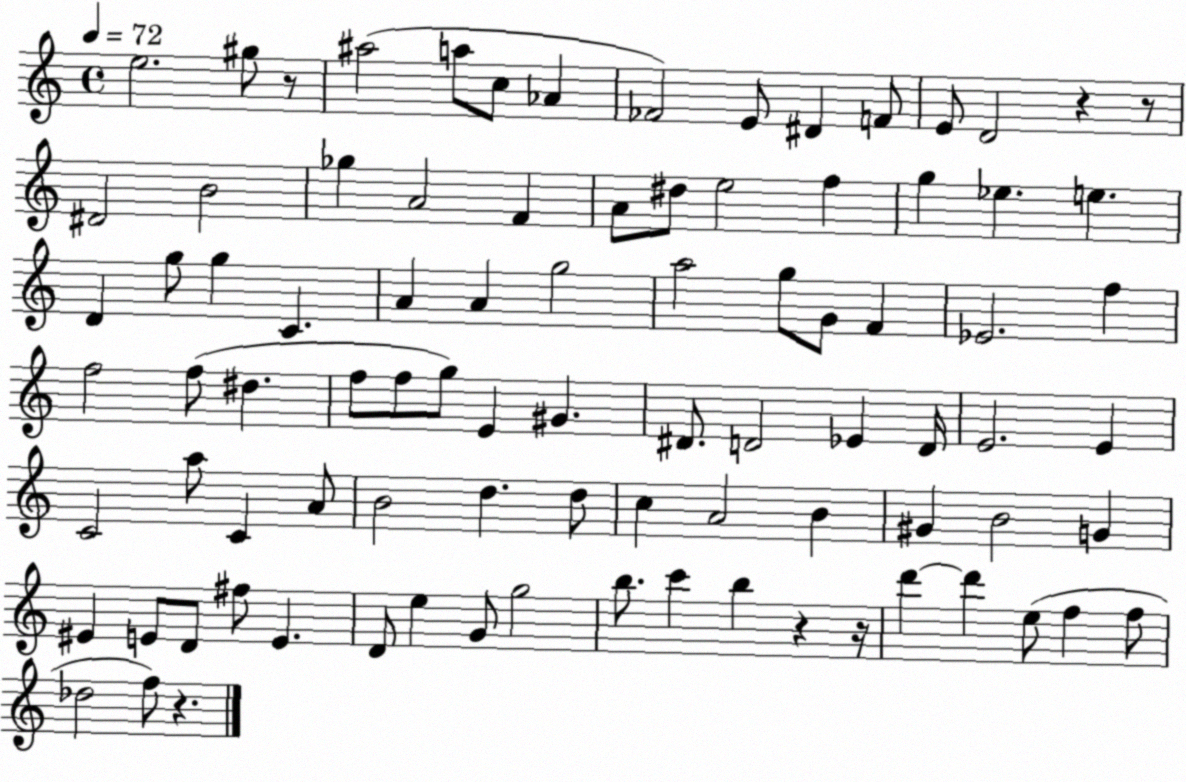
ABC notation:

X:1
T:
M:C
L:1/8
Q:1/4=72
K:C
e6 ^g z | (^a4 =a c _A2 | _F4) E ^D2 =F | E D4 z2 z |
^D4 B4 | _g2 A4 F2 | A ^d e4 f2 | g2 _e3 =e3 |
D2 g g2 C3 | A2 A2 g4 | a4 g G F2 | _E6 f2 |
f4 (f ^d3 | f f g) E2 ^G3 | ^D3/2 =D4 _E2 =D/2 | E6 E2 |
C4 a C2 A | B4 d3 d | c2 A4 B2 | ^G2 B4 =G2 |
^E2 =E D ^f =E3 | D e2 G g4 | b3/2 c'2 b2 z2 z/2 | d'2- d'2 (e f2 f |
_d4 f) z3 |]